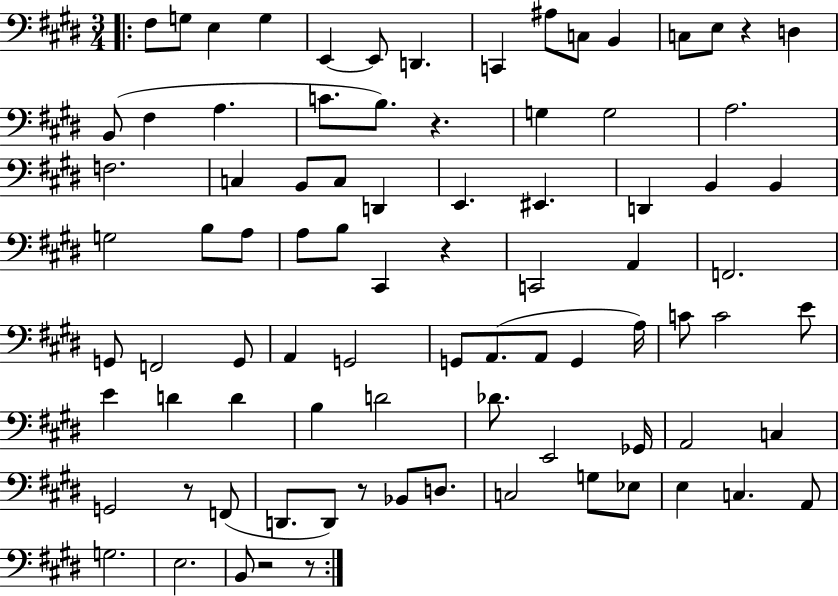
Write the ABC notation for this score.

X:1
T:
M:3/4
L:1/8
K:E clef=bass
|: F, =G, E,2 =G,2 | E,,2- E,, =D,,3 | =C,,2 ^A, =C, B,,2 | =C, E, z2 =D,2 |
(B,, F,2 A,3 | =C3/2 B,3/2) z3 | =G,2 =G,4 | A,6 |
=F,6 | =C,2 B,, =C, =D,,2 | E,,3 ^E,,3 | =D,,2 B,,2 B,,2 |
=G,4 B, A, | A, B, C,,2 z2 | =C,,4 A,,2 | =F,,6 |
=G,, =F,,4 =G,, | A,,2 =G,,4 | =G,, (A,,3/2 A,, =G,,2 A,/2) | =C =C4 E |
E2 =D2 =D2 | B,2 =D4 | _D3/2 E,,4 _G,,/2 | A,,4 =C,2 |
=G,,4 z (=F,, | =D,,3/2 =D,,) z _B,, =D,3/2 | =C,4 =G, _E, | E,2 =C,3 A,, |
=G,6 | E,6 | B,, z4 z :|